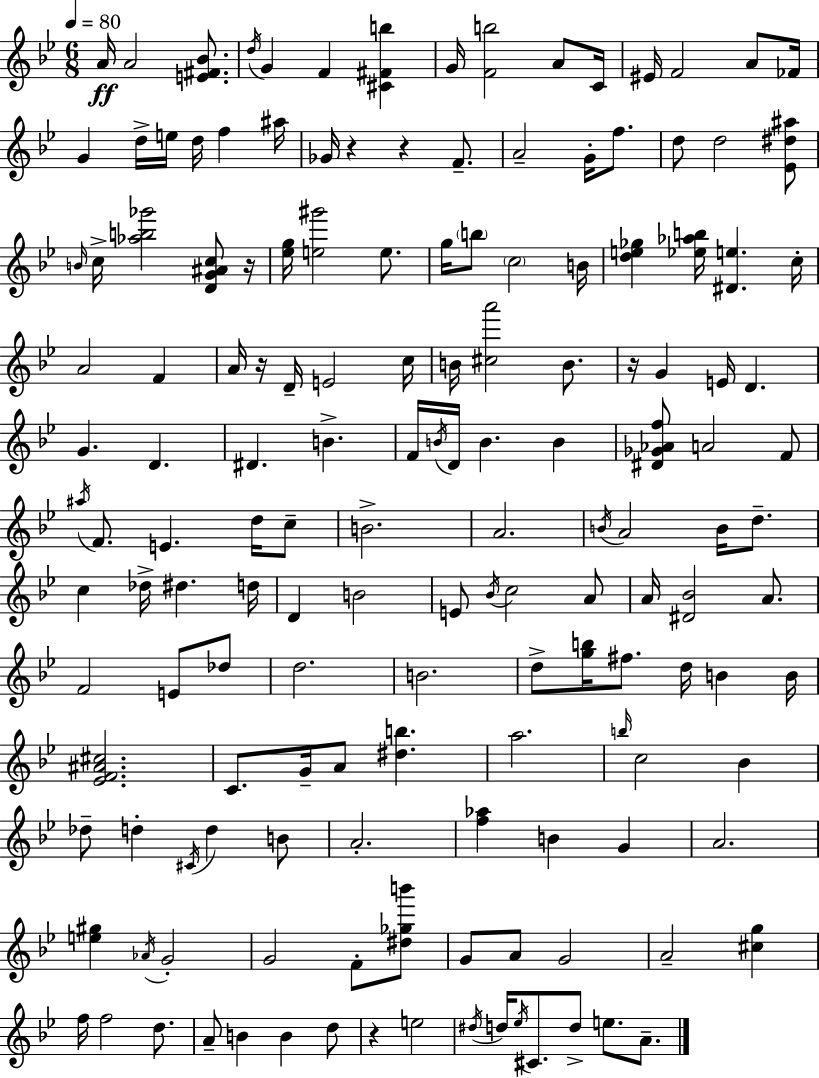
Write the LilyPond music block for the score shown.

{
  \clef treble
  \numericTimeSignature
  \time 6/8
  \key bes \major
  \tempo 4 = 80
  a'16\ff a'2 <e' fis' bes'>8. | \acciaccatura { d''16 } g'4 f'4 <cis' fis' b''>4 | g'16 <f' b''>2 a'8 c'16 | eis'16 f'2 a'8 fes'16 | \break g'4 d''16-> e''16 d''16 f''4 ais''16 | ges'16 r4 r4 f'8.-- | a'2-- g'16-. f''8. | d''8 d''2 <ees' dis'' ais''>8 | \break \grace { b'16 } c''16-> <aes'' b'' ges'''>2 <d' g' ais' c''>8 r16 | <ees'' g''>16 <e'' gis'''>2 e''8. | g''16 \parenthesize b''8 \parenthesize c''2 b'16 | <d'' e'' ges''>4 <ees'' aes'' b''>16 <dis' e''>4. c''16-. | \break a'2 f'4 | a'16 r16 d'16-- e'2 c''16 | b'16 <cis'' a'''>2 b'8. | r16 g'4 e'16 d'4. | \break g'4. d'4. | dis'4. b'4.-> | f'16 \acciaccatura { b'16 } d'16 b'4. b'4 | <dis' ges' aes' f''>8 a'2 f'8 | \break \acciaccatura { ais''16 } f'8. e'4. d''16 c''8-- | b'2.-> | a'2. | \acciaccatura { b'16 } a'2 b'16 d''8.-- | \break c''4 des''16-> dis''4. d''16 | d'4 b'2 | e'8 \acciaccatura { bes'16 } c''2 a'8 | a'16 <dis' bes'>2 a'8. | \break f'2 e'8 des''8 | d''2. | b'2. | d''8-> <g'' b''>16 fis''8. d''16 b'4 b'16 | \break <ees' f' ais' cis''>2. | c'8. g'16-- a'8 <dis'' b''>4. | a''2. | \grace { b''16 } c''2 bes'4 | \break des''8-- d''4-. \acciaccatura { cis'16 } d''4 b'8 | a'2.-. | <f'' aes''>4 b'4 g'4 | a'2. | \break <e'' gis''>4 \acciaccatura { aes'16 } g'2-. | g'2 f'8-. <dis'' ges'' b'''>8 | g'8 a'8 g'2 | a'2-- <cis'' g''>4 | \break f''16 f''2 d''8. | a'8-- b'4 b'4 d''8 | r4 e''2 | \acciaccatura { dis''16 } d''16 \acciaccatura { ees''16 } cis'8. d''8-> e''8. a'8.-- | \break \bar "|."
}